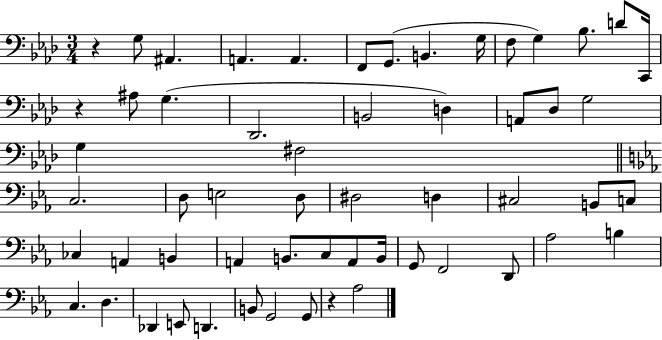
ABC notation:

X:1
T:
M:3/4
L:1/8
K:Ab clef=bass
z2 G, ^A,,3 | =A,,3 =A,,3 | F,, (G,,3/2 =B,,3 G,/2 | F, G,2) B,3/2 =D C,,/2 |
z2 ^A, (G,3 | D,,6 | =B,,4 =D,2) | =A,, D, G,4 |
G,2 ^F,4 ||
K:Cm clef=bass
C,6 | D, =E,4 D, | ^D,4 =D,2 | ^C,4 =B,, =C, |
_C,2 =A,,2 =B,,2 | =A,,2 =B,,3/2 C, =A,, =B,,/2 | G,, F,,4 D,, | A,4 =B,2 |
C,3 D,3 | _D,,2 =E,, =D,,3 | =B,, G,,4 G,, | z2 A,4 |]